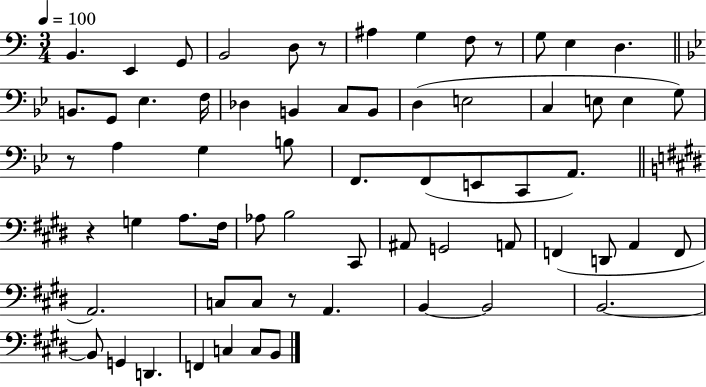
B2/q. E2/q G2/e B2/h D3/e R/e A#3/q G3/q F3/e R/e G3/e E3/q D3/q. B2/e. G2/e Eb3/q. F3/s Db3/q B2/q C3/e B2/e D3/q E3/h C3/q E3/e E3/q G3/e R/e A3/q G3/q B3/e F2/e. F2/e E2/e C2/e A2/e. R/q G3/q A3/e. F#3/s Ab3/e B3/h C#2/e A#2/e G2/h A2/e F2/q D2/e A2/q F2/e A2/h. C3/e C3/e R/e A2/q. B2/q B2/h B2/h. B2/e G2/q D2/q. F2/q C3/q C3/e B2/e